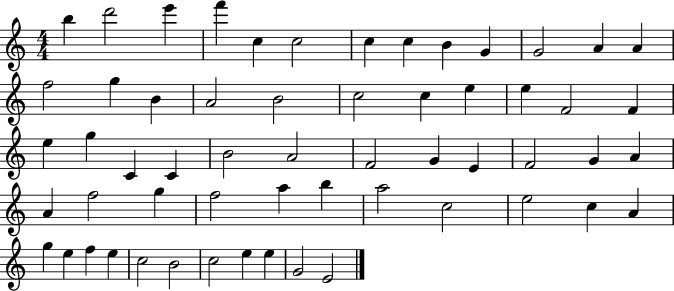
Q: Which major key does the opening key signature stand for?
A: C major